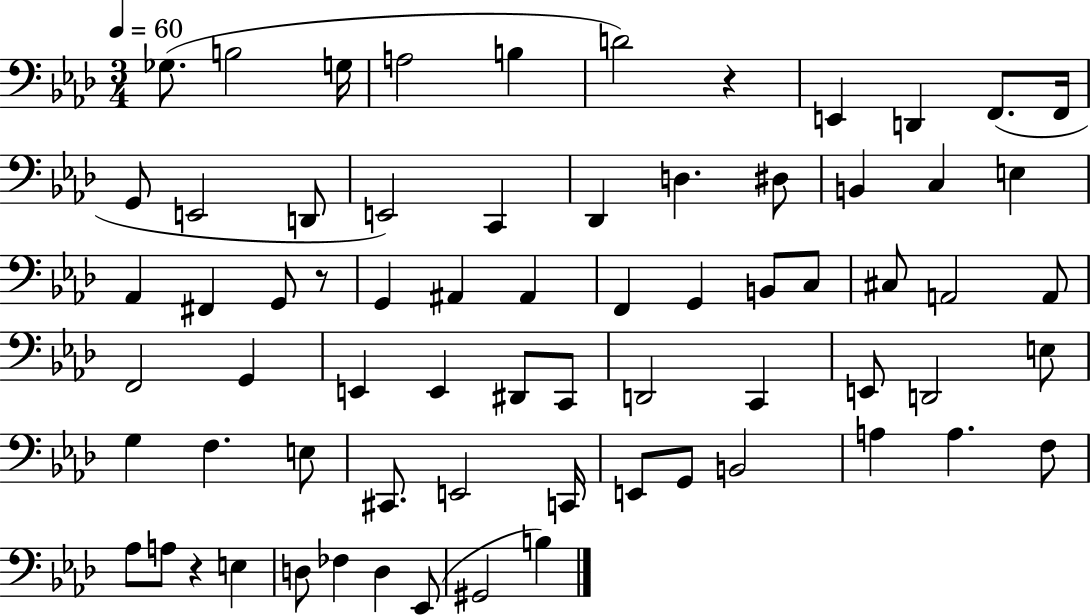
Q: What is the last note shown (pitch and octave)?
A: B3